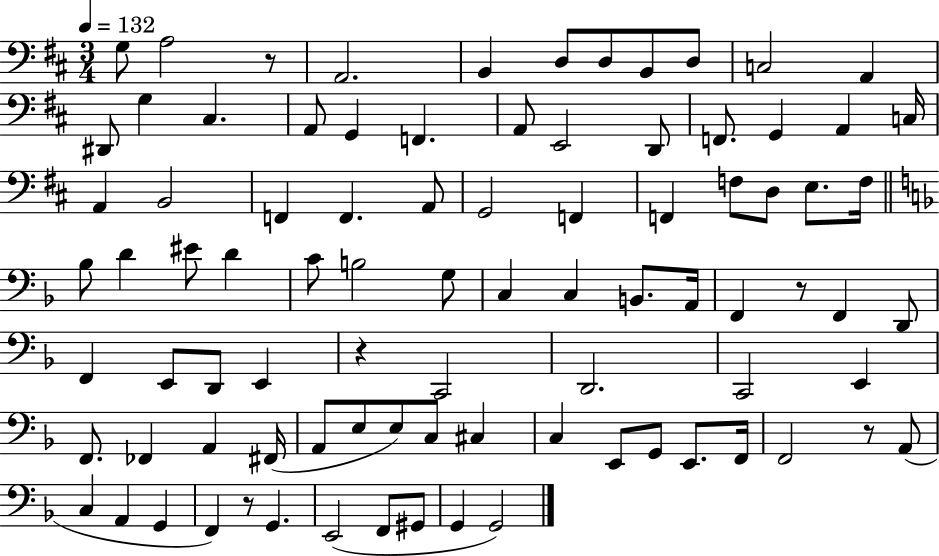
{
  \clef bass
  \numericTimeSignature
  \time 3/4
  \key d \major
  \tempo 4 = 132
  g8 a2 r8 | a,2. | b,4 d8 d8 b,8 d8 | c2 a,4 | \break dis,8 g4 cis4. | a,8 g,4 f,4. | a,8 e,2 d,8 | f,8. g,4 a,4 c16 | \break a,4 b,2 | f,4 f,4. a,8 | g,2 f,4 | f,4 f8 d8 e8. f16 | \break \bar "||" \break \key d \minor bes8 d'4 eis'8 d'4 | c'8 b2 g8 | c4 c4 b,8. a,16 | f,4 r8 f,4 d,8 | \break f,4 e,8 d,8 e,4 | r4 c,2 | d,2. | c,2 e,4 | \break f,8. fes,4 a,4 fis,16( | a,8 e8 e8) c8 cis4 | c4 e,8 g,8 e,8. f,16 | f,2 r8 a,8( | \break c4 a,4 g,4 | f,4) r8 g,4. | e,2( f,8 gis,8 | g,4 g,2) | \break \bar "|."
}